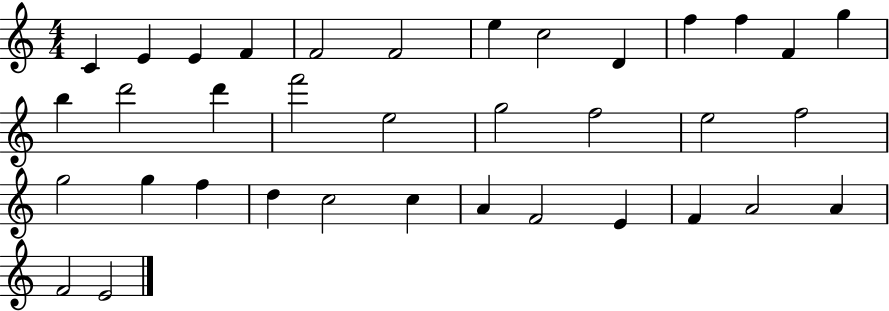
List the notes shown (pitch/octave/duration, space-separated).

C4/q E4/q E4/q F4/q F4/h F4/h E5/q C5/h D4/q F5/q F5/q F4/q G5/q B5/q D6/h D6/q F6/h E5/h G5/h F5/h E5/h F5/h G5/h G5/q F5/q D5/q C5/h C5/q A4/q F4/h E4/q F4/q A4/h A4/q F4/h E4/h